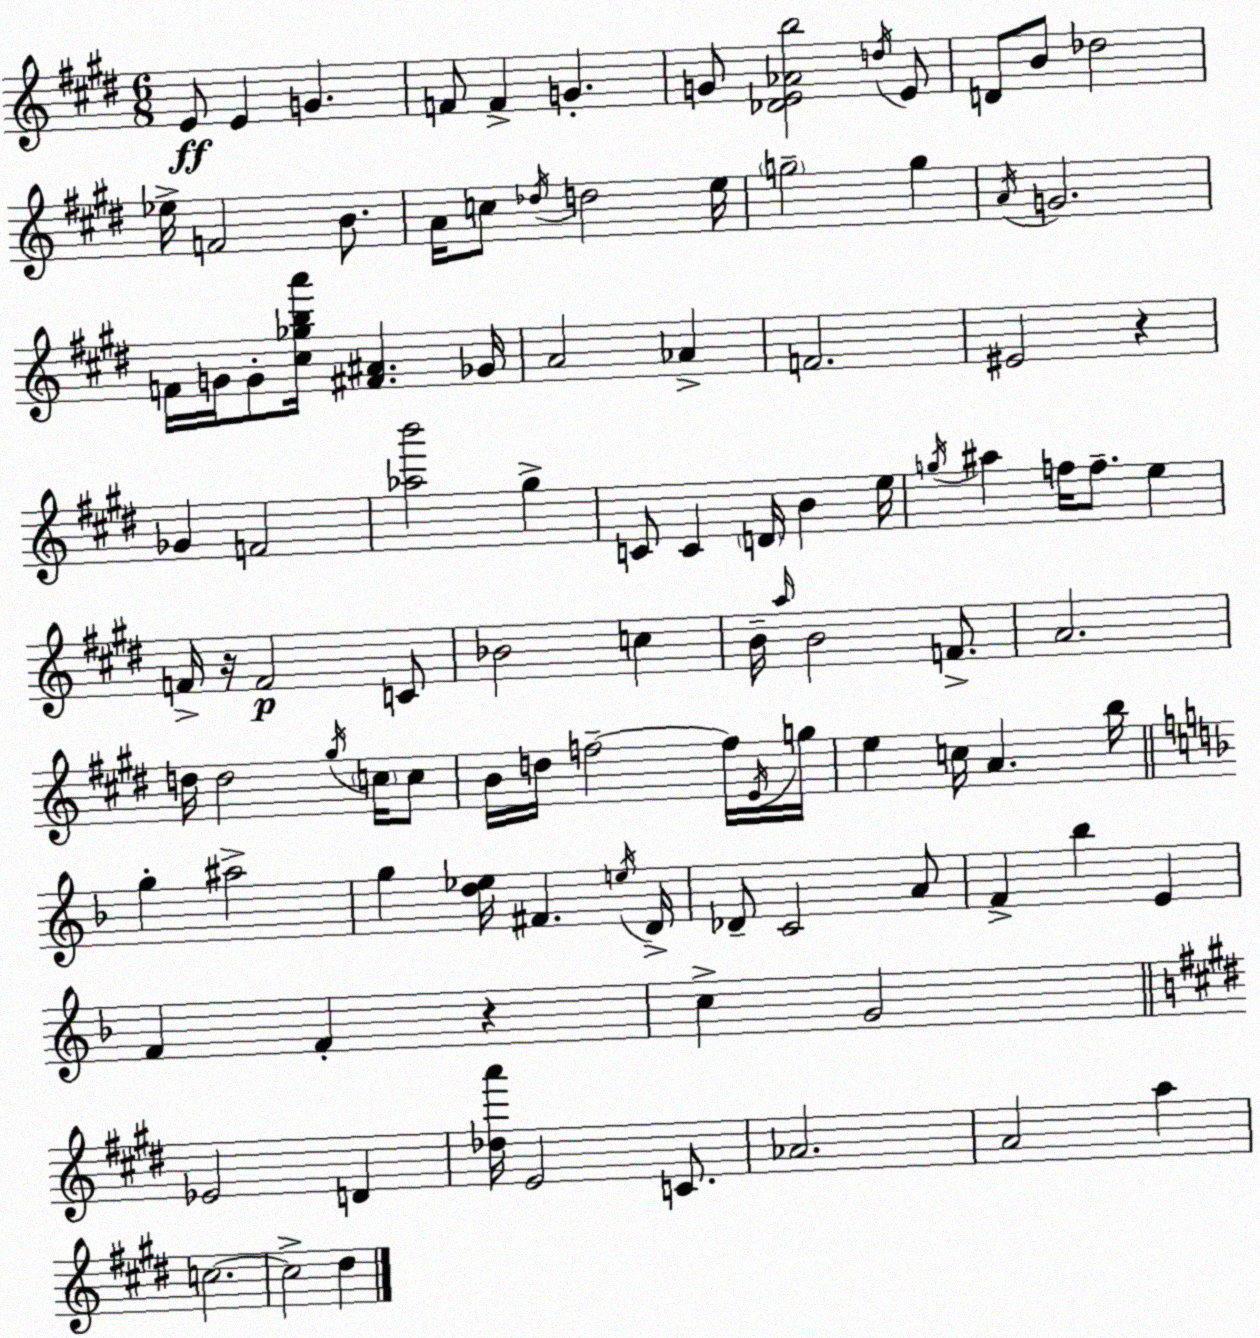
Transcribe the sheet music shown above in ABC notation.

X:1
T:
M:6/8
L:1/8
K:E
!ff!E E2 =G3 | =F !accent!=F2 .=G3 | =G [_DE_Ab]4 {/=d/2} E | =D B _d4 |
!accent!_e/2 =F4 B3/2 | A/2 =c {/_d/2} =d4 e/2 | !tenuto!=g4 =g2 | {/A/2} =G6 |
=F/2 =G/2 .=G [c_gba']/2 [^F^A]3 _G/2 | A4 !accent!_A2 | =F6 | ^E4 z2 |
_G2 =F4 | [_ab']4 !accent!g2 | =C =C2 =D/2 B2 e/2 | {/=g/2} ^a2 =f/2 !tenuto!=f3/2 e2 |
!accent!=F/2 z/2 !p!=F4 =C | _B4 =c2 | !tenuto!B/2 {a/2} B4 !accent!=F3/2 | A6 |
=d/2 =d4 {/g/2} =c/2 =c | B/2 =d/2 !tenuto!=f4- =f/2 {/E/2} =g/2 | e2 =c/2 A3 b/2 ||
K:F
.g2 !accent!^a4 | g2 [d_e]/2 ^F3 {/=e/2} !accent!D/2 | !tenuto!_D C4 A | !accent!F2 b2 E2 |
F2 .F2 z2 | !accent!c2 G4 ||
K:E
_E4 =D2 | [_da']/2 E4 =C3/2 | _A6 | A4 a2 |
=c6- | !accent!=c4 d2 |]